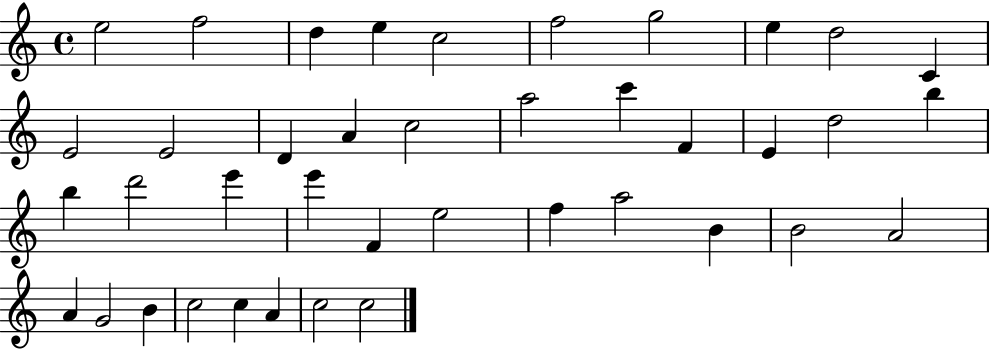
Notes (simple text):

E5/h F5/h D5/q E5/q C5/h F5/h G5/h E5/q D5/h C4/q E4/h E4/h D4/q A4/q C5/h A5/h C6/q F4/q E4/q D5/h B5/q B5/q D6/h E6/q E6/q F4/q E5/h F5/q A5/h B4/q B4/h A4/h A4/q G4/h B4/q C5/h C5/q A4/q C5/h C5/h